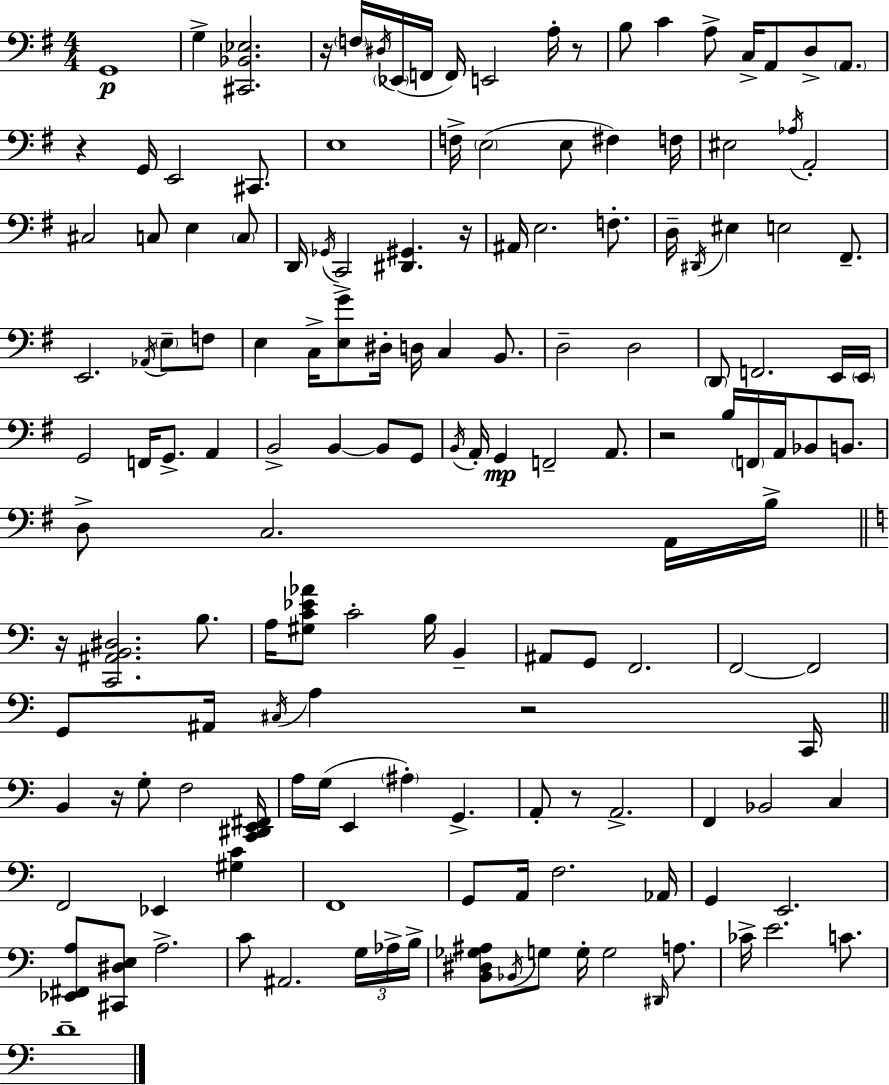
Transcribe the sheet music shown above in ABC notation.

X:1
T:
M:4/4
L:1/8
K:Em clef=bass
!p!G,,8 | !accent!G,2 [^C,,_B,,_E,]6 | z/2 =F,/2 {/^D,/2} (_E,,/2 =F,,/2 =F,,/2) =E,,4 .A,/2 z | B, C2 !accent!A, !accent!C,/2 A,, !accent!D, A,,3/2 |
z2 G,,/2 E,,4 ^C,,3/2 | E,8 | !accent!=F,/2 (E,4 E, ^F,2) =F,/2 | ^E,4 {/_A,/2} .=A,,4 |
^C,4 =C, E,2 =C, | D,,/2 {/_G,,/2} !accent!C,,4 [^D,,^G,,]3 z/2 | ^A,,/2 E,6 .=F,3/2 | !tenuto!D,/2 {/^D,,/2} ^E,2 =E,4 !tenuto!F,,3/2 |
E,,6 {/_A,,/2} !tenuto!E, =F, | E,2 !accent!C,/2 [E,G] .^D,/2 =D,/2 C,2 B,,3/2 | !tenuto!D,4 D,4 | D,, =F,,6 E,,/2 E,,/2 |
G,,4 =F,,/2 !accent!G,,3/2 A,,2 | !accent!B,,4 B,,2- B,, G,, | {/B,,/2} .A,,/2 !mp!G,,2 !tenuto!=F,,4 A,,3/2 | z4 B,/2 =F,,/2 A,,/2 _B,, =B,,3/2 |
!accent!D, C,6 A,,/2 !accent!B,/2 ||
K:C clef=bass
z/2 [C,,^A,,B,,^D,]6 B,3/2 | A,/2 [^G,C_E_A] .C4 B,/2 !tenuto!B,,2 | ^A,, G,, F,,6 | F,,4- F,,4 |
G,, ^A,,/2 {/^C,/2} =A,2 z4 =C,,/2 ||
K:C clef=bass
B,,2 z/2 .G, F,4 [C,,^D,,E,,^F,,]/2 | A,/2 (G,/2 E,,2 .^A,2) !accent!G,,3 | .A,, z !accent!A,,6 | F,,2 _B,,4 C,2 |
F,,4 _E,,2 [^G,C]2 | F,,8 | G,, A,,/2 F,6 _A,,/2 | G,,2 E,,6 |
[_E,,^F,,A,] [^C,,^D,=E,] !accent!A,6 | C ^A,,6 (3G,/2 !accent!_A,/2 !accent!B,/2 | [B,,^D,_G,^A,] {/_B,,/2} =G, .=G,/2 =G,4 {^D,,/2} =A,3/2 | !accent!_C/2 E6 =C3/2 |
!tenuto!D8 |]